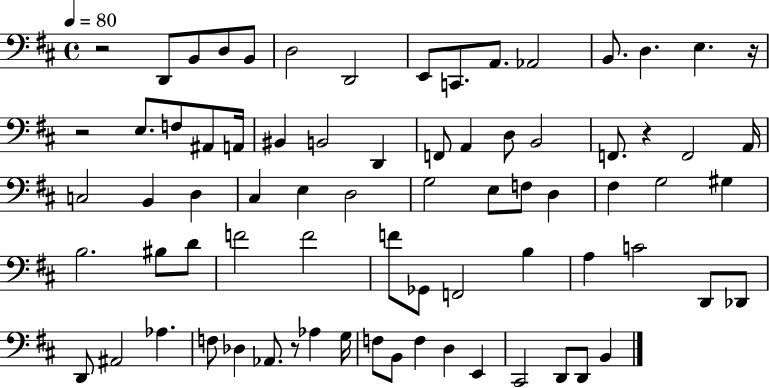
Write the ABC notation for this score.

X:1
T:
M:C
L:1/8
Q:1/4=80
K:D clef=bass
z4 D,, B,, D, B,, | D,4 D,,4 | E,, =C,,3/2 A,,3/2 _A,,4 | B,,3/2 D,3 E,3 z/2 |
z4 E,3/2 =F, ^A,, =A,,/2 | ^B,,2 =B,,4 D,,2 | =F,, A,,2 D, B,,4 | =F,,3/2 z2 =F,,4 A,,/2 |
=C,4 B,,2 D,2 | C,2 E,2 D,4 | G,4 E, =F, D,2 | F,2 G,4 ^G,2 |
B,6 ^B, D | =F4 =F4 | =F _G,, =F,,4 B,2 | A,2 =C4 D,, _D,, |
D,, ^A,,4 _A,3 | =F, _D,2 _A,,3/2 z _A,2 G,/2 | =F, B,, =F,2 D,2 E,,2 | C,,4 D,, D,, B,,2 |]